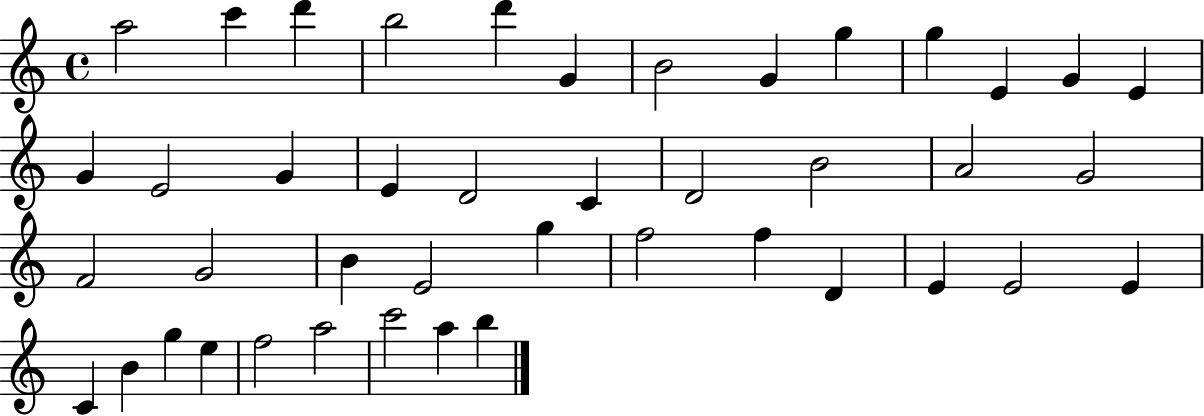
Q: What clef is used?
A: treble